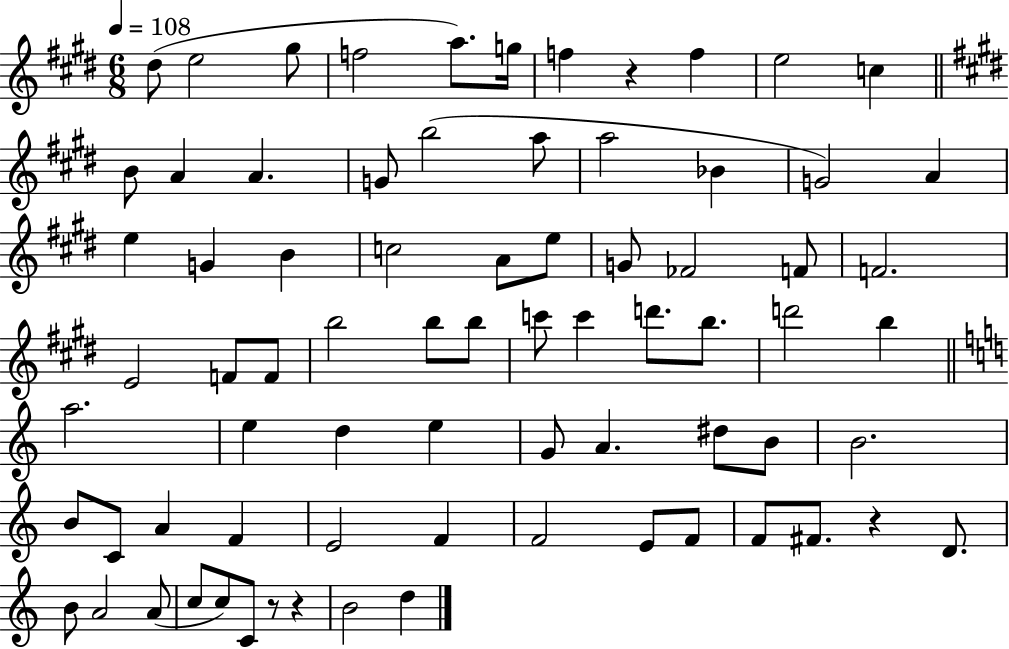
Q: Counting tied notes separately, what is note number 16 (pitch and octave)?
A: A5